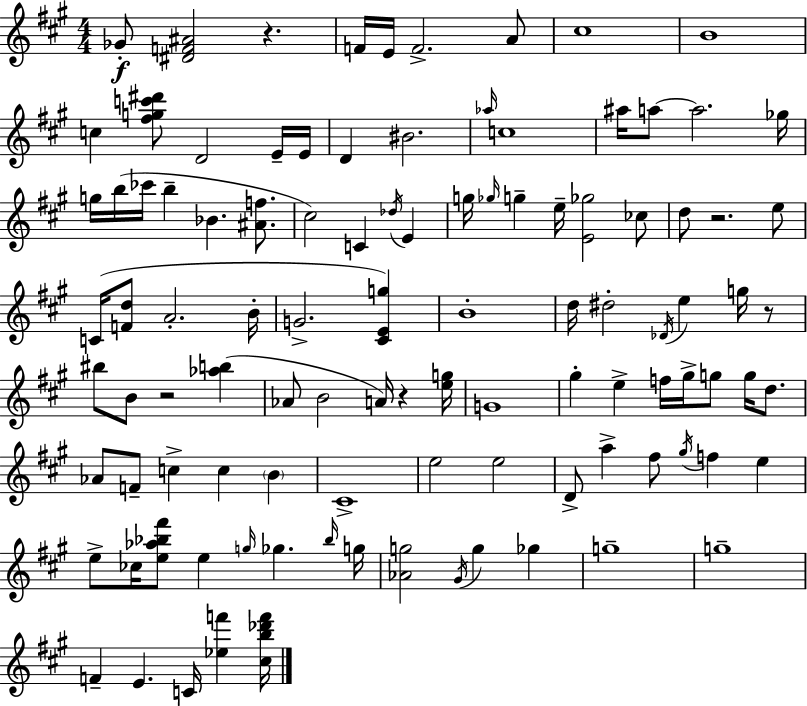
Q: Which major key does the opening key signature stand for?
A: A major